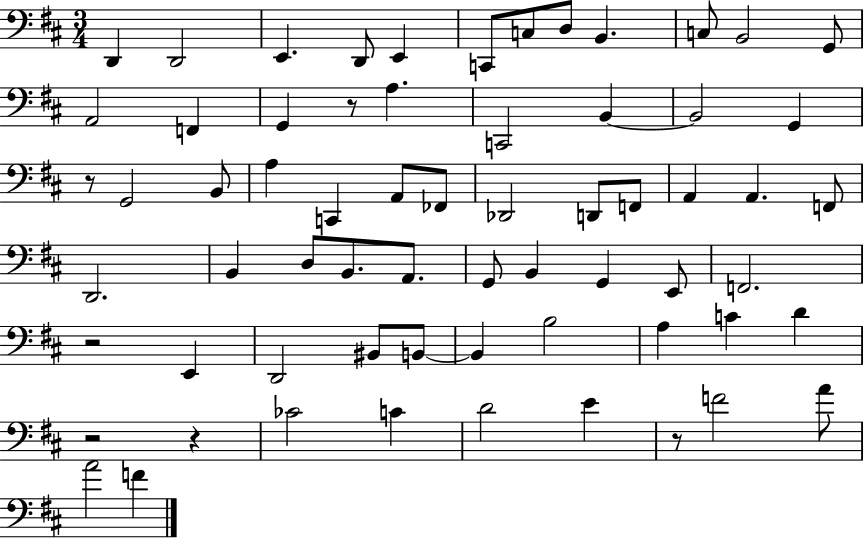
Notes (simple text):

D2/q D2/h E2/q. D2/e E2/q C2/e C3/e D3/e B2/q. C3/e B2/h G2/e A2/h F2/q G2/q R/e A3/q. C2/h B2/q B2/h G2/q R/e G2/h B2/e A3/q C2/q A2/e Fb2/e Db2/h D2/e F2/e A2/q A2/q. F2/e D2/h. B2/q D3/e B2/e. A2/e. G2/e B2/q G2/q E2/e F2/h. R/h E2/q D2/h B#2/e B2/e B2/q B3/h A3/q C4/q D4/q R/h R/q Cb4/h C4/q D4/h E4/q R/e F4/h A4/e A4/h F4/q